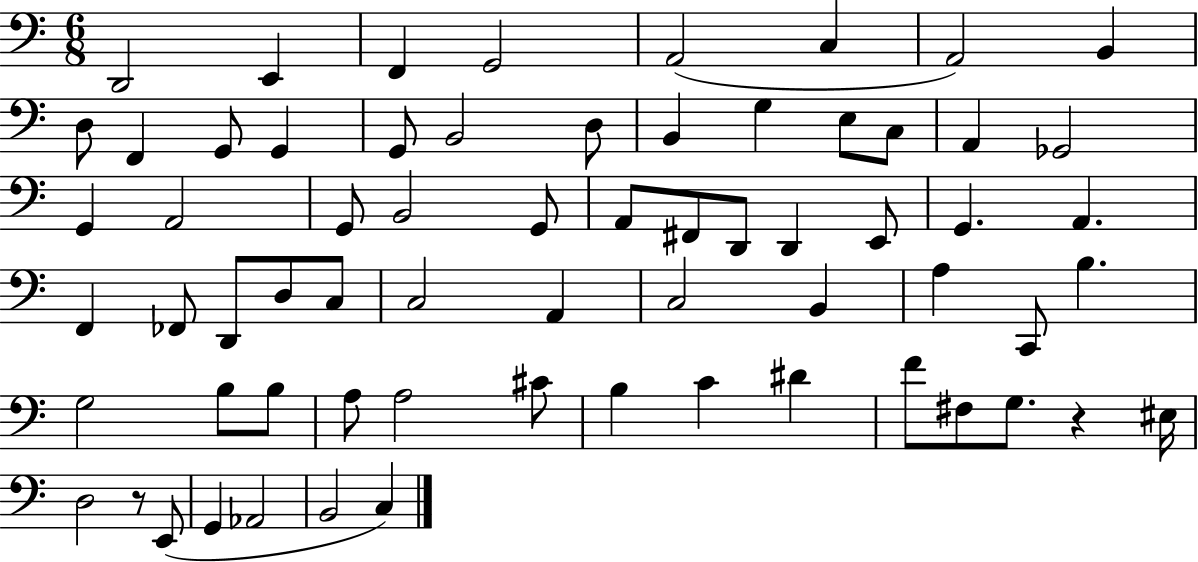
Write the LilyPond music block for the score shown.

{
  \clef bass
  \numericTimeSignature
  \time 6/8
  \key c \major
  d,2 e,4 | f,4 g,2 | a,2( c4 | a,2) b,4 | \break d8 f,4 g,8 g,4 | g,8 b,2 d8 | b,4 g4 e8 c8 | a,4 ges,2 | \break g,4 a,2 | g,8 b,2 g,8 | a,8 fis,8 d,8 d,4 e,8 | g,4. a,4. | \break f,4 fes,8 d,8 d8 c8 | c2 a,4 | c2 b,4 | a4 c,8 b4. | \break g2 b8 b8 | a8 a2 cis'8 | b4 c'4 dis'4 | f'8 fis8 g8. r4 eis16 | \break d2 r8 e,8( | g,4 aes,2 | b,2 c4) | \bar "|."
}